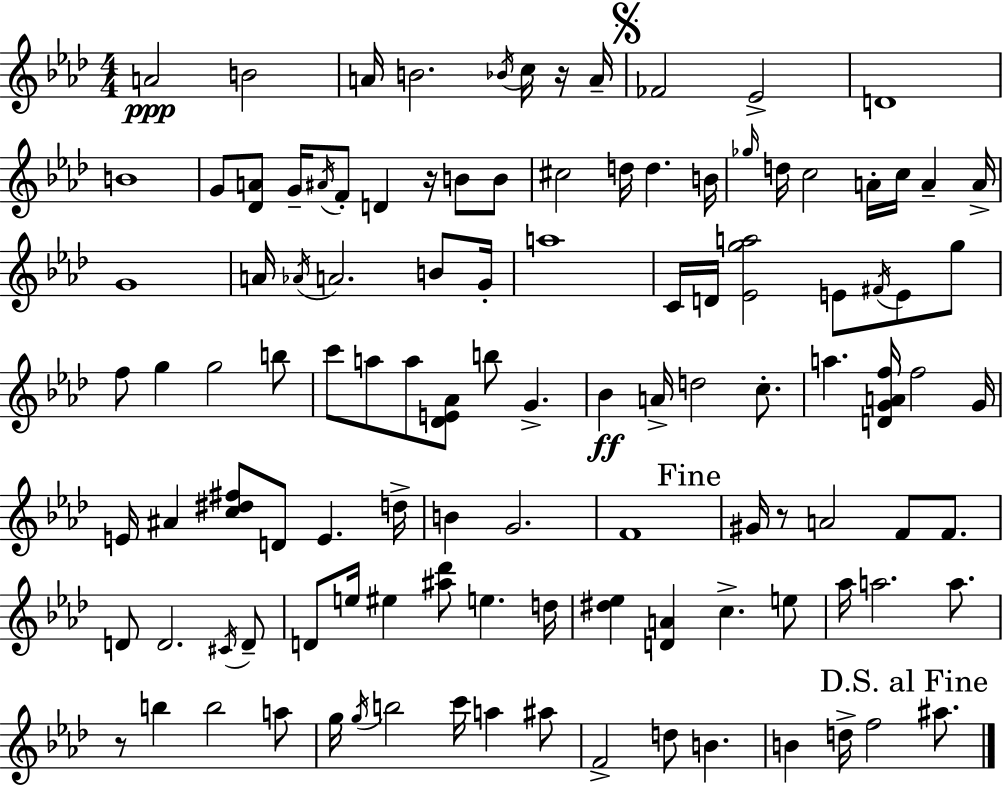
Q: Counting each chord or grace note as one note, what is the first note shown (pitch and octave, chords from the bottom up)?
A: A4